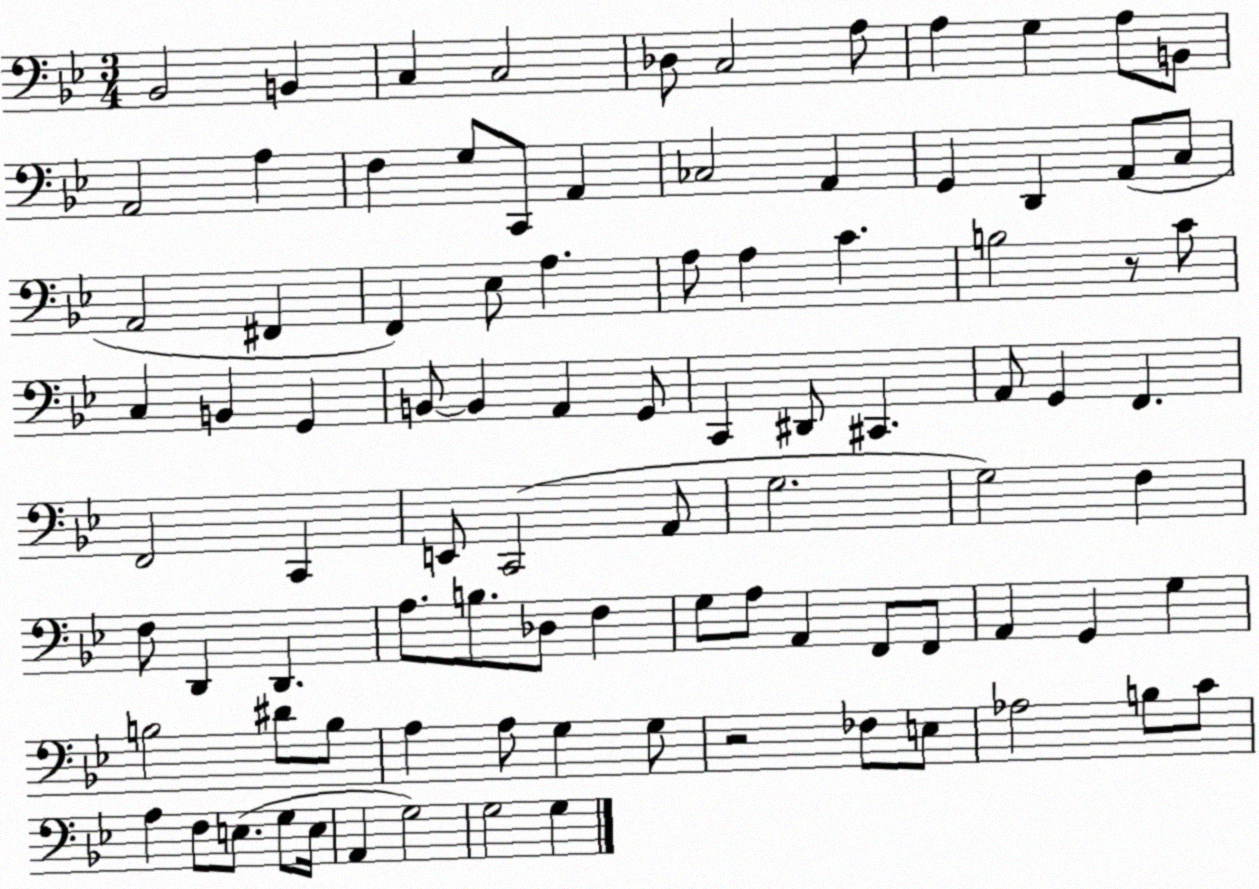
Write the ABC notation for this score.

X:1
T:
M:3/4
L:1/8
K:Bb clef=bass
B,,4 =B,,2 | C,2 C,4 | _D, C,4 A, | A,2 G,2 A, =B,, |
A,,4 A,2 | F,2 G, C,, A,,2 | _C,4 A,,2 | G,,2 D,,2 (A,, C, |
A,,4 ^F,,2 | F,,2) E, A,3 | A, A,2 C3 | =B,4 z C |
C,2 =B,,2 G,,2 | =B,,- =B,,2 A,,2 G,, | C,,2 ^D,, ^C,,3 | A,, G,,2 F,,3 |
F,,4 C,,2 | =E,, (C,,4 A,, | G,6 | G,4) F,2 |
F, D,,2 D,,3 | A,3/2 =B,3/2 _D, F,2 | G, A, A,,2 F,, F,, | A,,2 G,,2 G,2 |
=B,4 ^D =B, | A,2 A, G,2 G, | z4 _F, =E, | _A,4 =B, C |
A,2 F, (=E,3/2 G, =E,/2 | A,,2 G,4) | G,4 G,2 |]